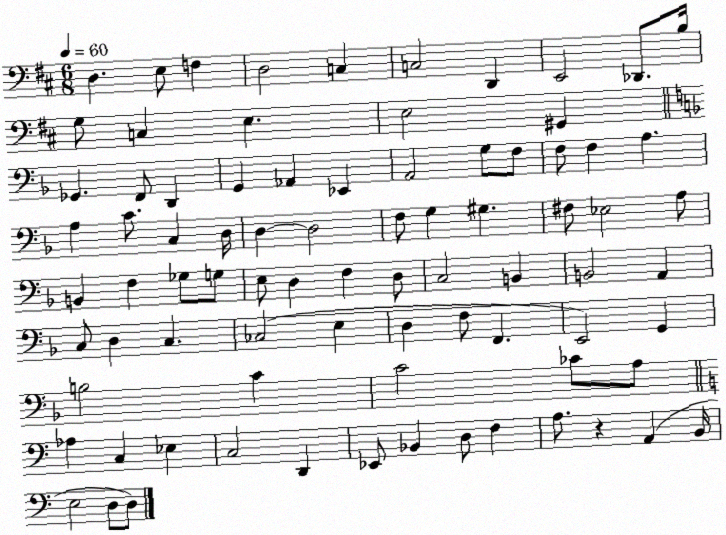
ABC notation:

X:1
T:
M:6/8
L:1/8
Q:1/4=60
K:D clef=bass
D,3 E, =F,2 | D,4 =C,2 | =C,4 D,,2 | E,,4 _D,,3/2 B,/2 |
G, =C,2 E,3 | E,4 ^G,,2 ||
K:F clef=bass
_G,,3 F,, D,,2 | G,,2 _A,,2 _E,,2 | A,,4 G, F, | F, F,2 A,3 |
A,2 C3/2 C,2 D,/2 | D,2- D,4 | F, G,2 ^G,3 | ^F, _E,4 A, |
=B,,2 F,2 _G, =G, | E, D,2 F,2 D, | C,4 =B,,2 | =B,,4 A,,2 |
C, D,2 C,3 | (_C,4 E,2 | D,2 F, F,,3 | E,,4) G,,2 |
=B,4 C2 | C4 _C A, ||
K:C clef=bass
_A,2 C,2 _E,2 | C,4 D,,2 | _E,, _B,,2 D, F,2 | A,3/2 z2 (A,,2 B,,/2 |
E,4 D, D,) |]